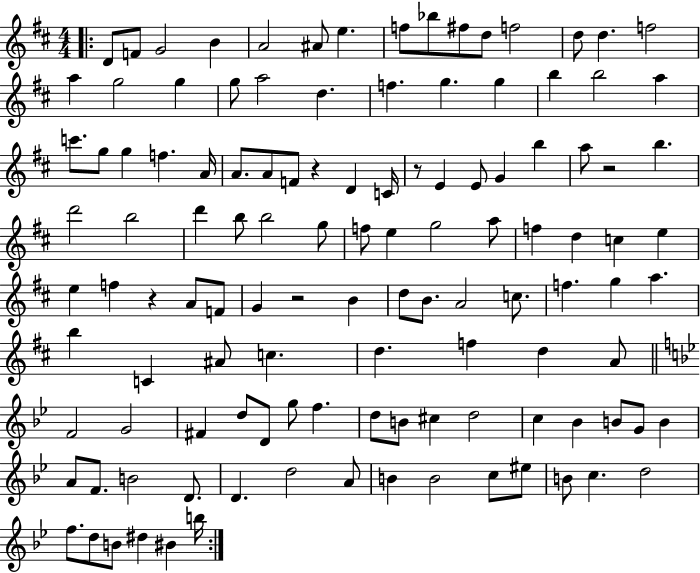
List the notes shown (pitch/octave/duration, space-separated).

D4/e F4/e G4/h B4/q A4/h A#4/e E5/q. F5/e Bb5/e F#5/e D5/e F5/h D5/e D5/q. F5/h A5/q G5/h G5/q G5/e A5/h D5/q. F5/q. G5/q. G5/q B5/q B5/h A5/q C6/e. G5/e G5/q F5/q. A4/s A4/e. A4/e F4/e R/q D4/q C4/s R/e E4/q E4/e G4/q B5/q A5/e R/h B5/q. D6/h B5/h D6/q B5/e B5/h G5/e F5/e E5/q G5/h A5/e F5/q D5/q C5/q E5/q E5/q F5/q R/q A4/e F4/e G4/q R/h B4/q D5/e B4/e. A4/h C5/e. F5/q. G5/q A5/q. B5/q C4/q A#4/e C5/q. D5/q. F5/q D5/q A4/e F4/h G4/h F#4/q D5/e D4/e G5/e F5/q. D5/e B4/e C#5/q D5/h C5/q Bb4/q B4/e G4/e B4/q A4/e F4/e. B4/h D4/e. D4/q. D5/h A4/e B4/q B4/h C5/e E#5/e B4/e C5/q. D5/h F5/e. D5/e B4/e D#5/q B#4/q B5/s